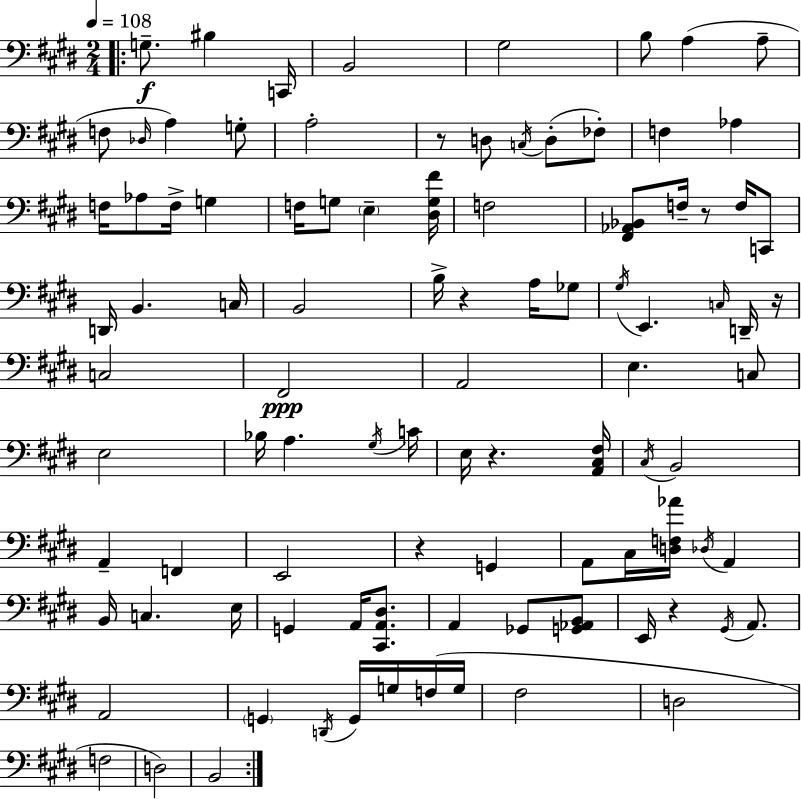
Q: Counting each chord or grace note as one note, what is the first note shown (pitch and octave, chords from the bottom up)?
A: G3